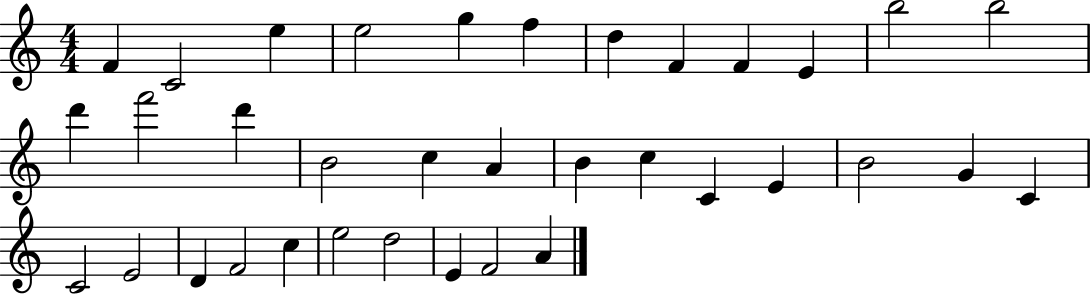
F4/q C4/h E5/q E5/h G5/q F5/q D5/q F4/q F4/q E4/q B5/h B5/h D6/q F6/h D6/q B4/h C5/q A4/q B4/q C5/q C4/q E4/q B4/h G4/q C4/q C4/h E4/h D4/q F4/h C5/q E5/h D5/h E4/q F4/h A4/q